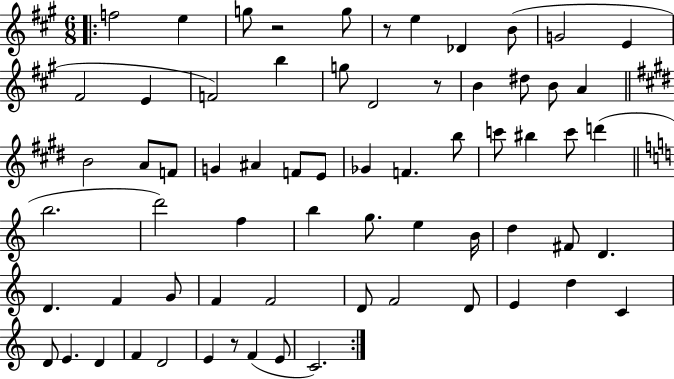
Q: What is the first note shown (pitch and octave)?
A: F5